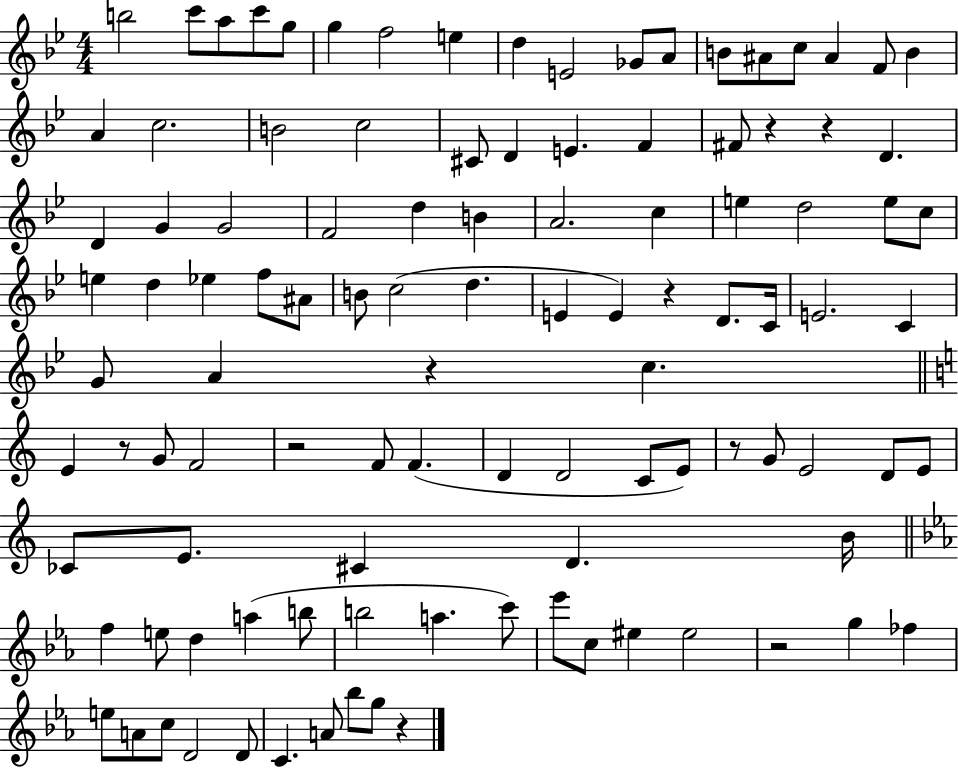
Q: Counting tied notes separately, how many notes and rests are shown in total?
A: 107